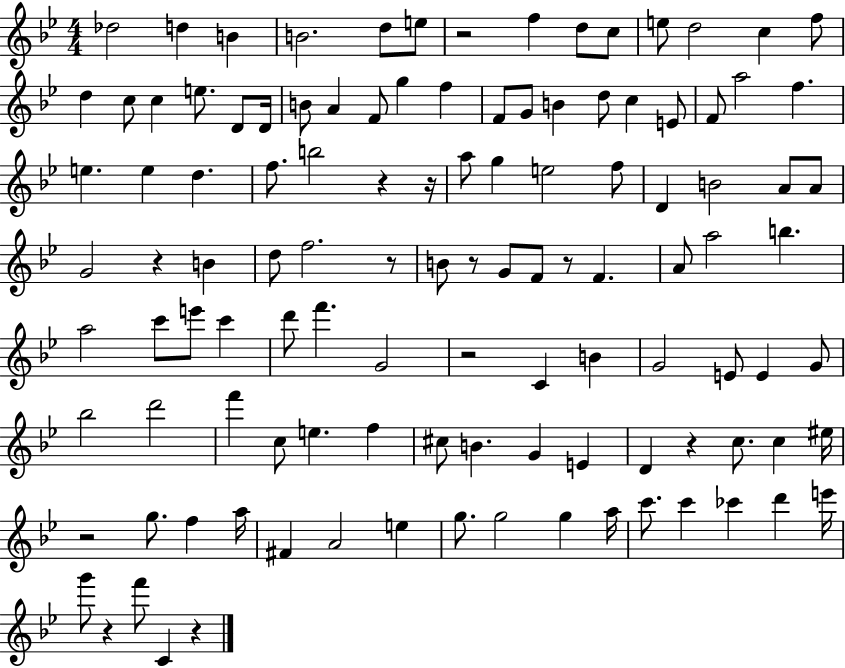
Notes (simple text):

Db5/h D5/q B4/q B4/h. D5/e E5/e R/h F5/q D5/e C5/e E5/e D5/h C5/q F5/e D5/q C5/e C5/q E5/e. D4/e D4/s B4/e A4/q F4/e G5/q F5/q F4/e G4/e B4/q D5/e C5/q E4/e F4/e A5/h F5/q. E5/q. E5/q D5/q. F5/e. B5/h R/q R/s A5/e G5/q E5/h F5/e D4/q B4/h A4/e A4/e G4/h R/q B4/q D5/e F5/h. R/e B4/e R/e G4/e F4/e R/e F4/q. A4/e A5/h B5/q. A5/h C6/e E6/e C6/q D6/e F6/q. G4/h R/h C4/q B4/q G4/h E4/e E4/q G4/e Bb5/h D6/h F6/q C5/e E5/q. F5/q C#5/e B4/q. G4/q E4/q D4/q R/q C5/e. C5/q E#5/s R/h G5/e. F5/q A5/s F#4/q A4/h E5/q G5/e. G5/h G5/q A5/s C6/e. C6/q Cb6/q D6/q E6/s G6/e R/q F6/e C4/q R/q